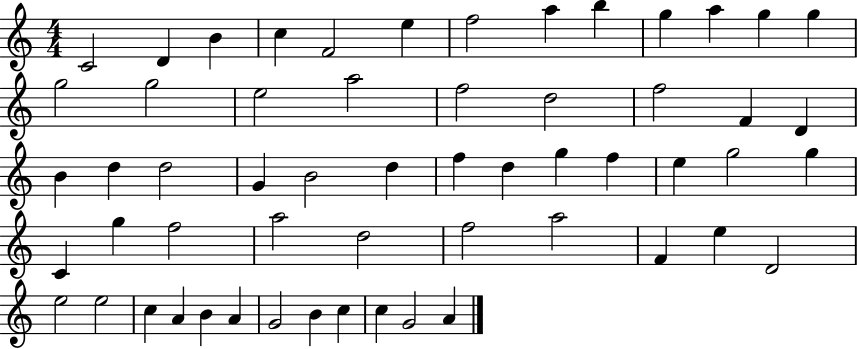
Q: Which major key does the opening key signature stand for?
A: C major